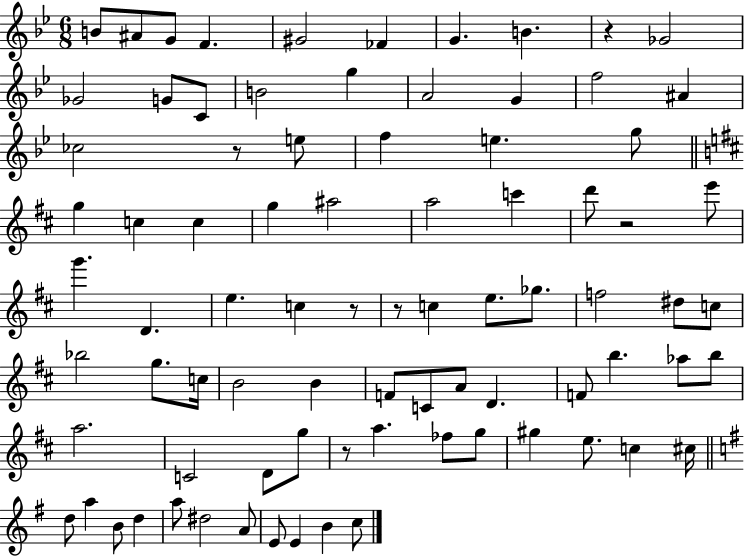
X:1
T:
M:6/8
L:1/8
K:Bb
=B ^A G F3 | ^G4 _F2 | G3 =B3 | z2 _G4 |
_G4 =G C | =B4 g2 | A4 G2 | f4 ^A2 |
_c4 z =e | f2 =e3 g ||
K:Bm
g2 =c2 =c2 | g2 ^a4 | a4 =c'2 | d' z4 e' |
g'3 D3 | e3 =c2 z | z =c2 e3/2 _g3/2 | =f4 ^d =c |
_b4 g3/2 =c/2 | B4 B2 | =F =C A D3 | =F b3 _a b |
a6 | =C4 D g | z a3 _f g | ^g2 e3/2 =c2 ^c/2 ||
K:G
d a2 B d2 | a ^d4 A | E E2 B2 c |]